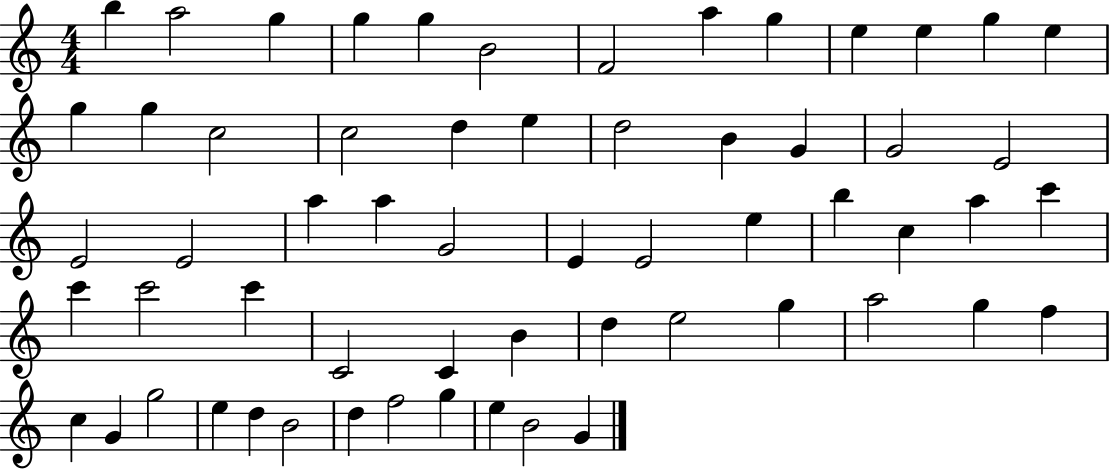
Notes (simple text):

B5/q A5/h G5/q G5/q G5/q B4/h F4/h A5/q G5/q E5/q E5/q G5/q E5/q G5/q G5/q C5/h C5/h D5/q E5/q D5/h B4/q G4/q G4/h E4/h E4/h E4/h A5/q A5/q G4/h E4/q E4/h E5/q B5/q C5/q A5/q C6/q C6/q C6/h C6/q C4/h C4/q B4/q D5/q E5/h G5/q A5/h G5/q F5/q C5/q G4/q G5/h E5/q D5/q B4/h D5/q F5/h G5/q E5/q B4/h G4/q